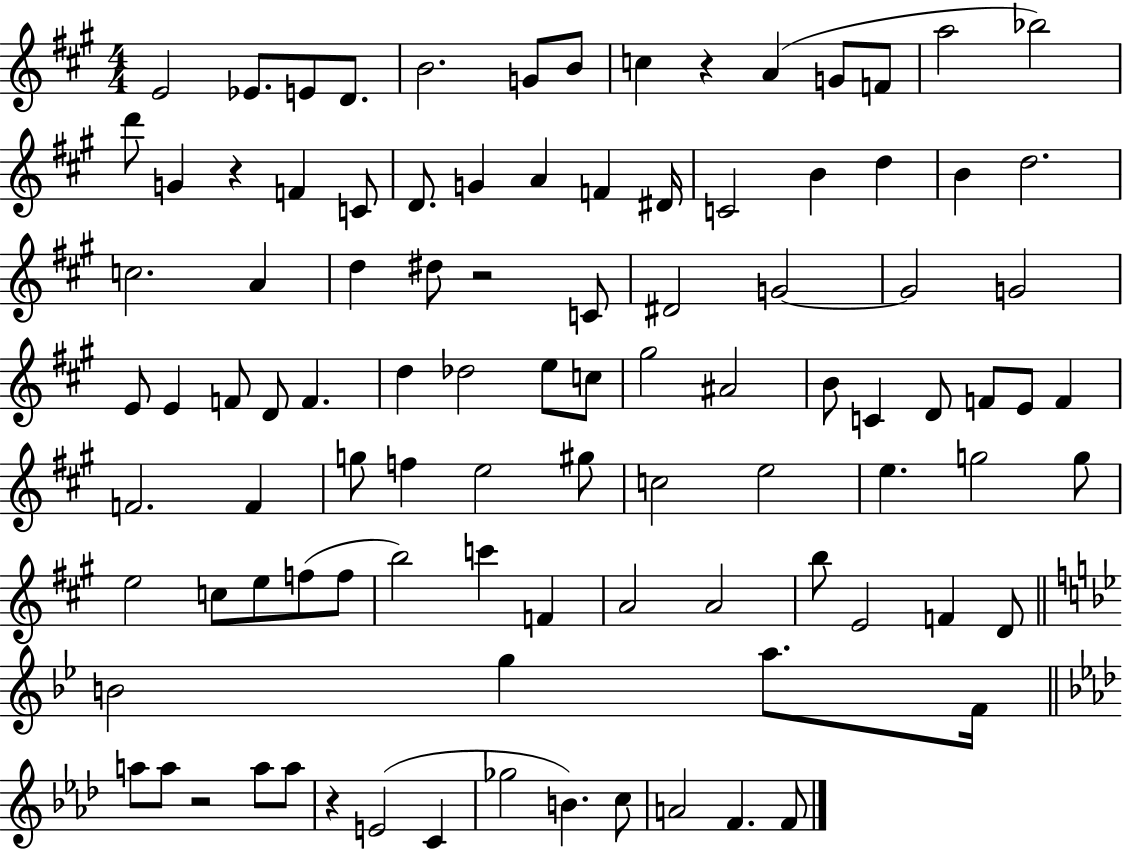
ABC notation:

X:1
T:
M:4/4
L:1/8
K:A
E4 _E3/2 =E D3/2 | B6 =G B | =c2 z2 (A2 =G =F | a4 _b4) |
d' =G2 z2 =F2 =C | D3/2 =G2 A2 =F2 ^D/2 | =C4 B2 d2 | B2 d6 |
=c6 A2 | d2 ^d z4 =C | ^D4 =G4- | =G4 =G4 |
E E2 =F D =F3 | d2 _d4 e =c | g4 ^A4 | B =C2 D =F E =F2 |
=F6 =F2 | =g =f2 e4 ^g | =c4 e4 | e3 =g4 =g |
e4 =c e (=f =f | b4) =c'2 =F2 | A4 A4 | b E4 =F2 D ||
K:Gm
=B4 g2 a3/2 F/2 ||
K:Ab
=a =a z4 =a =a | z2 (=E4 C2 | _g4 =B3) c | =A4 F3 F |]